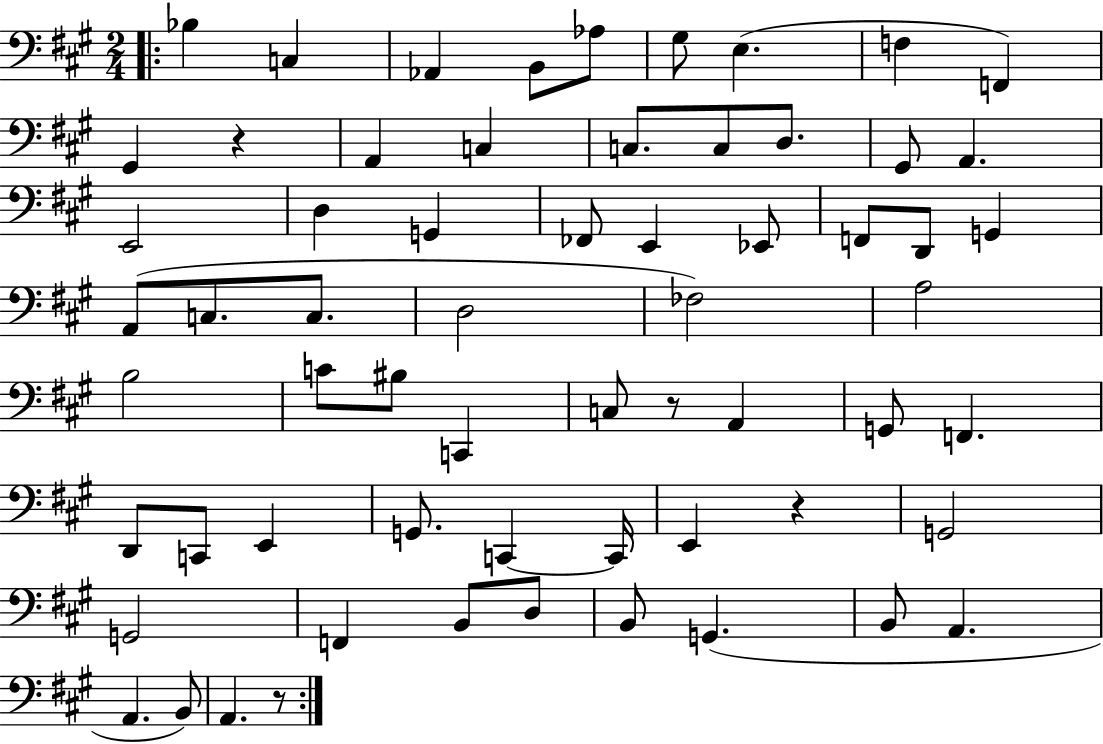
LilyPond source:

{
  \clef bass
  \numericTimeSignature
  \time 2/4
  \key a \major
  \repeat volta 2 { \bar ".|:" bes4 c4 | aes,4 b,8 aes8 | gis8 e4.( | f4 f,4) | \break gis,4 r4 | a,4 c4 | c8. c8 d8. | gis,8 a,4. | \break e,2 | d4 g,4 | fes,8 e,4 ees,8 | f,8 d,8 g,4 | \break a,8( c8. c8. | d2 | fes2) | a2 | \break b2 | c'8 bis8 c,4 | c8 r8 a,4 | g,8 f,4. | \break d,8 c,8 e,4 | g,8. c,4~ c,16 | e,4 r4 | g,2 | \break g,2 | f,4 b,8 d8 | b,8 g,4.( | b,8 a,4. | \break a,4. b,8) | a,4. r8 | }
}